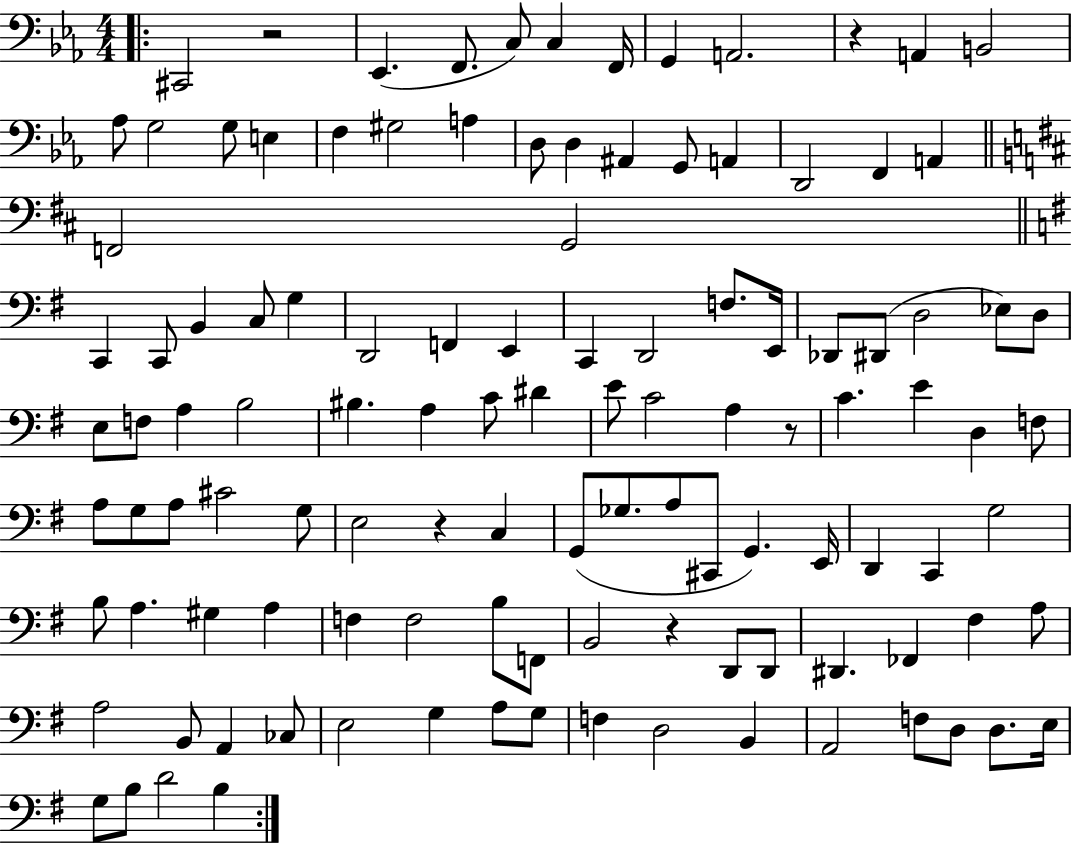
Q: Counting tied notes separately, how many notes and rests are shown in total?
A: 115